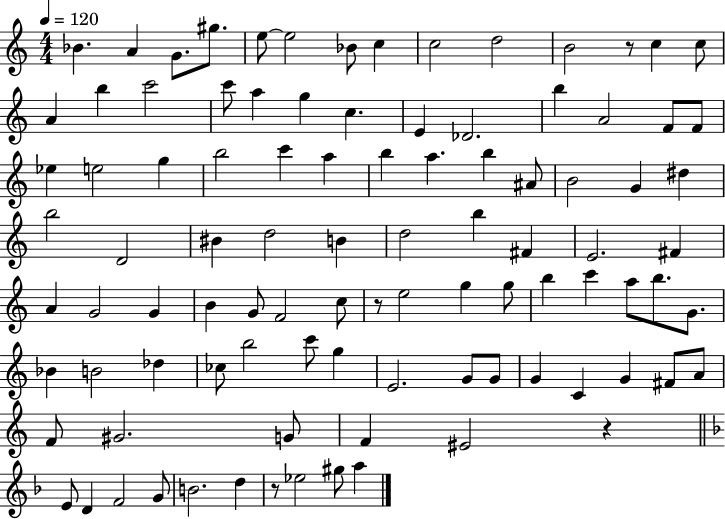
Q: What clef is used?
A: treble